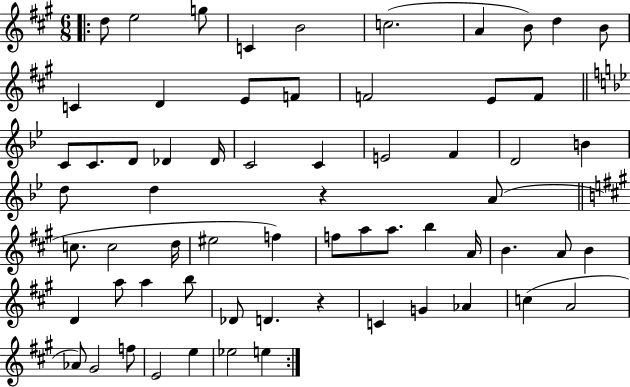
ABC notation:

X:1
T:
M:6/8
L:1/8
K:A
|: d e4 =g | =C2 B4 | (=c6 | A2 B) d2 B |
=C2 D2 E =F | =F4 E =F ||
K:Bb
C C3/2 D _D2 _D/2 | C4 C2 | =E4 F2 | D4 =B2 |
d d2 z2 (A ||
K:A
=c3/2 =c4 d/2 | ^e4 =f2) | =f a a3/2 b2 A/2 | B3 A B2 |
D2 a a2 b | _D =D3 z2 | =C2 =G2 _A2 | (=c2 A4 |
_A) G4 =f | E4 e2 | _e4 =e2 :|